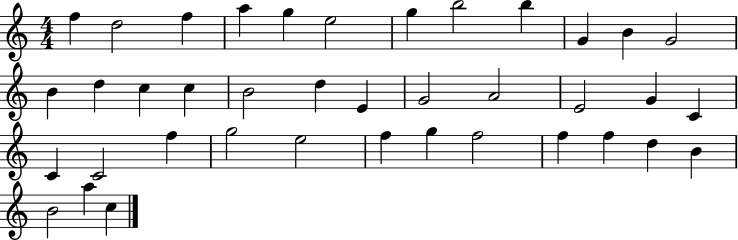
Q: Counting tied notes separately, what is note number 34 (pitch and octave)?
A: F5